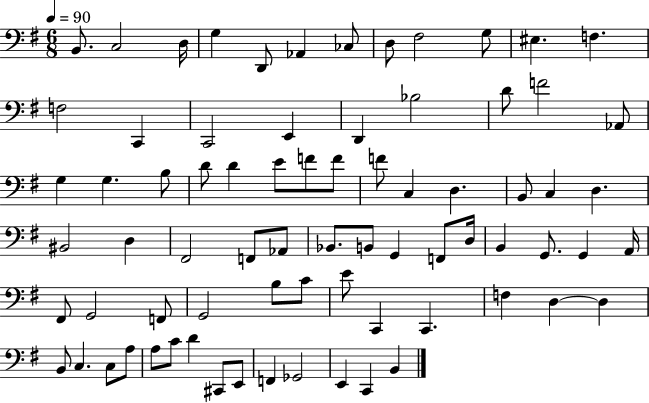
B2/e. C3/h D3/s G3/q D2/e Ab2/q Cb3/e D3/e F#3/h G3/e E#3/q. F3/q. F3/h C2/q C2/h E2/q D2/q Bb3/h D4/e F4/h Ab2/e G3/q G3/q. B3/e D4/e D4/q E4/e F4/e F4/e F4/e C3/q D3/q. B2/e C3/q D3/q. B#2/h D3/q F#2/h F2/e Ab2/e Bb2/e. B2/e G2/q F2/e D3/s B2/q G2/e. G2/q A2/s F#2/e G2/h F2/e G2/h B3/e C4/e E4/e C2/q C2/q. F3/q D3/q D3/q B2/e C3/q. C3/e A3/e A3/e C4/e D4/q C#2/e E2/e F2/q Gb2/h E2/q C2/q B2/q